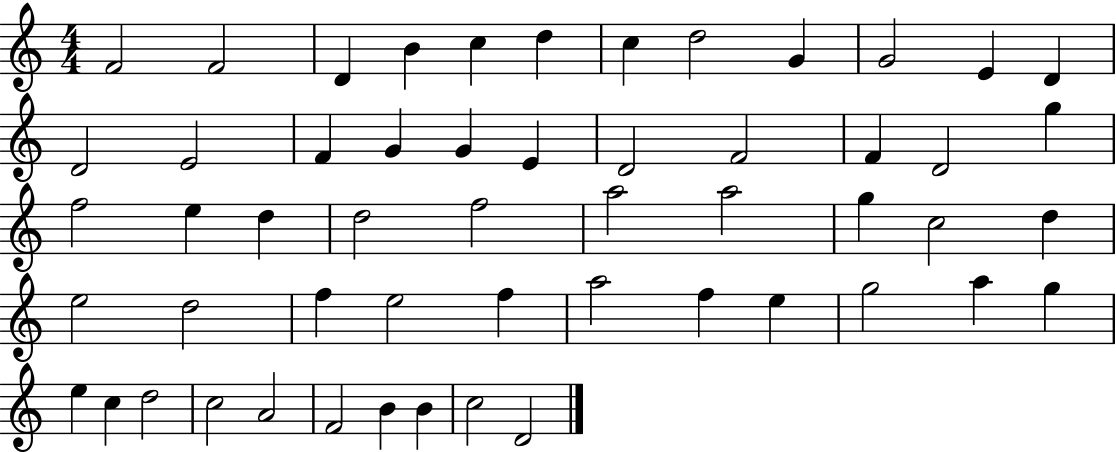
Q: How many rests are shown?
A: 0